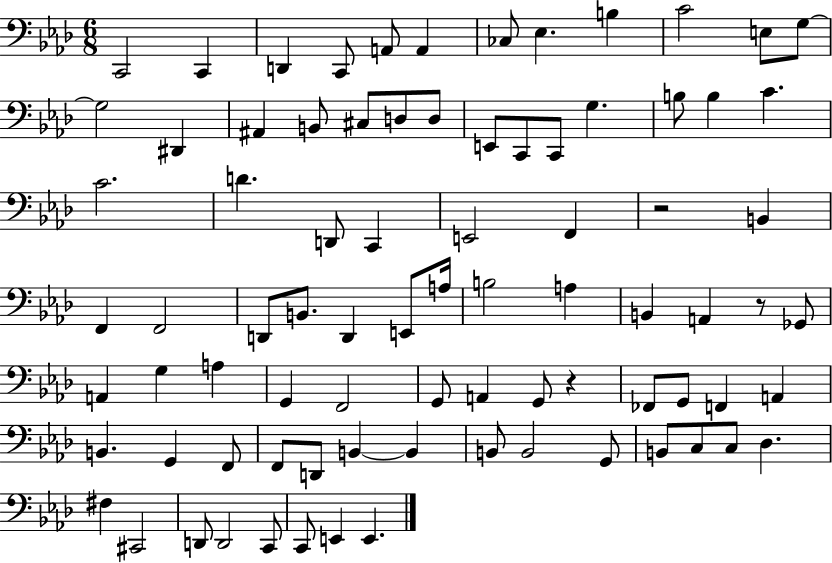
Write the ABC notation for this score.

X:1
T:
M:6/8
L:1/8
K:Ab clef=bass
C,,4 C,,2 | =D,,2 C,, =A,, =A,,2 | _C, E,3 =B,2 | C4 =E, G,- |
G,4 ^D,,2 | ^A,,2 =B,, ^C, =D, =D, | =E,, C,, C,, G,3 | =B, =B,2 C3 |
C6 | =D3 =D,, C,,2 | =E,,4 F,,2 | z4 =B,,2 |
F,,2 F,,4 | =D,, =B,,3/2 =D,,2 =E,, =A,/2 | =B,4 =A,2 | =B,,2 =A,,2 z _G,, |
=A,,2 G,2 =A,2 | G,,2 F,,4 | G,, =A,,2 G,, z2 | _F,, G,, =F,,2 =A,,2 |
=B,,3 G,,2 F,, | F,, =D,, =B,,2- =B,,2 | =B,, =B,,4 G,, | =B,, C, C, D,3 |
^F,2 ^C,,4 | =D,, =D,,4 C,, | C,, =E,,2 =E,,3 |]